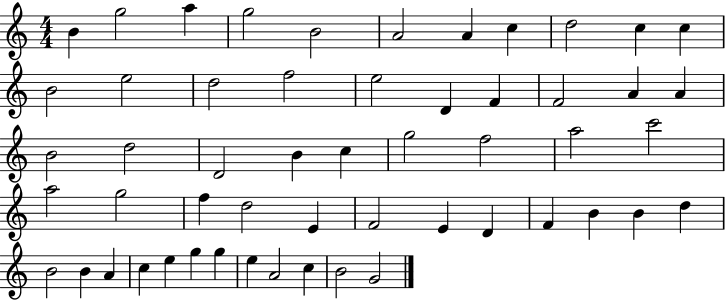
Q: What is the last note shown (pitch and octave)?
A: G4